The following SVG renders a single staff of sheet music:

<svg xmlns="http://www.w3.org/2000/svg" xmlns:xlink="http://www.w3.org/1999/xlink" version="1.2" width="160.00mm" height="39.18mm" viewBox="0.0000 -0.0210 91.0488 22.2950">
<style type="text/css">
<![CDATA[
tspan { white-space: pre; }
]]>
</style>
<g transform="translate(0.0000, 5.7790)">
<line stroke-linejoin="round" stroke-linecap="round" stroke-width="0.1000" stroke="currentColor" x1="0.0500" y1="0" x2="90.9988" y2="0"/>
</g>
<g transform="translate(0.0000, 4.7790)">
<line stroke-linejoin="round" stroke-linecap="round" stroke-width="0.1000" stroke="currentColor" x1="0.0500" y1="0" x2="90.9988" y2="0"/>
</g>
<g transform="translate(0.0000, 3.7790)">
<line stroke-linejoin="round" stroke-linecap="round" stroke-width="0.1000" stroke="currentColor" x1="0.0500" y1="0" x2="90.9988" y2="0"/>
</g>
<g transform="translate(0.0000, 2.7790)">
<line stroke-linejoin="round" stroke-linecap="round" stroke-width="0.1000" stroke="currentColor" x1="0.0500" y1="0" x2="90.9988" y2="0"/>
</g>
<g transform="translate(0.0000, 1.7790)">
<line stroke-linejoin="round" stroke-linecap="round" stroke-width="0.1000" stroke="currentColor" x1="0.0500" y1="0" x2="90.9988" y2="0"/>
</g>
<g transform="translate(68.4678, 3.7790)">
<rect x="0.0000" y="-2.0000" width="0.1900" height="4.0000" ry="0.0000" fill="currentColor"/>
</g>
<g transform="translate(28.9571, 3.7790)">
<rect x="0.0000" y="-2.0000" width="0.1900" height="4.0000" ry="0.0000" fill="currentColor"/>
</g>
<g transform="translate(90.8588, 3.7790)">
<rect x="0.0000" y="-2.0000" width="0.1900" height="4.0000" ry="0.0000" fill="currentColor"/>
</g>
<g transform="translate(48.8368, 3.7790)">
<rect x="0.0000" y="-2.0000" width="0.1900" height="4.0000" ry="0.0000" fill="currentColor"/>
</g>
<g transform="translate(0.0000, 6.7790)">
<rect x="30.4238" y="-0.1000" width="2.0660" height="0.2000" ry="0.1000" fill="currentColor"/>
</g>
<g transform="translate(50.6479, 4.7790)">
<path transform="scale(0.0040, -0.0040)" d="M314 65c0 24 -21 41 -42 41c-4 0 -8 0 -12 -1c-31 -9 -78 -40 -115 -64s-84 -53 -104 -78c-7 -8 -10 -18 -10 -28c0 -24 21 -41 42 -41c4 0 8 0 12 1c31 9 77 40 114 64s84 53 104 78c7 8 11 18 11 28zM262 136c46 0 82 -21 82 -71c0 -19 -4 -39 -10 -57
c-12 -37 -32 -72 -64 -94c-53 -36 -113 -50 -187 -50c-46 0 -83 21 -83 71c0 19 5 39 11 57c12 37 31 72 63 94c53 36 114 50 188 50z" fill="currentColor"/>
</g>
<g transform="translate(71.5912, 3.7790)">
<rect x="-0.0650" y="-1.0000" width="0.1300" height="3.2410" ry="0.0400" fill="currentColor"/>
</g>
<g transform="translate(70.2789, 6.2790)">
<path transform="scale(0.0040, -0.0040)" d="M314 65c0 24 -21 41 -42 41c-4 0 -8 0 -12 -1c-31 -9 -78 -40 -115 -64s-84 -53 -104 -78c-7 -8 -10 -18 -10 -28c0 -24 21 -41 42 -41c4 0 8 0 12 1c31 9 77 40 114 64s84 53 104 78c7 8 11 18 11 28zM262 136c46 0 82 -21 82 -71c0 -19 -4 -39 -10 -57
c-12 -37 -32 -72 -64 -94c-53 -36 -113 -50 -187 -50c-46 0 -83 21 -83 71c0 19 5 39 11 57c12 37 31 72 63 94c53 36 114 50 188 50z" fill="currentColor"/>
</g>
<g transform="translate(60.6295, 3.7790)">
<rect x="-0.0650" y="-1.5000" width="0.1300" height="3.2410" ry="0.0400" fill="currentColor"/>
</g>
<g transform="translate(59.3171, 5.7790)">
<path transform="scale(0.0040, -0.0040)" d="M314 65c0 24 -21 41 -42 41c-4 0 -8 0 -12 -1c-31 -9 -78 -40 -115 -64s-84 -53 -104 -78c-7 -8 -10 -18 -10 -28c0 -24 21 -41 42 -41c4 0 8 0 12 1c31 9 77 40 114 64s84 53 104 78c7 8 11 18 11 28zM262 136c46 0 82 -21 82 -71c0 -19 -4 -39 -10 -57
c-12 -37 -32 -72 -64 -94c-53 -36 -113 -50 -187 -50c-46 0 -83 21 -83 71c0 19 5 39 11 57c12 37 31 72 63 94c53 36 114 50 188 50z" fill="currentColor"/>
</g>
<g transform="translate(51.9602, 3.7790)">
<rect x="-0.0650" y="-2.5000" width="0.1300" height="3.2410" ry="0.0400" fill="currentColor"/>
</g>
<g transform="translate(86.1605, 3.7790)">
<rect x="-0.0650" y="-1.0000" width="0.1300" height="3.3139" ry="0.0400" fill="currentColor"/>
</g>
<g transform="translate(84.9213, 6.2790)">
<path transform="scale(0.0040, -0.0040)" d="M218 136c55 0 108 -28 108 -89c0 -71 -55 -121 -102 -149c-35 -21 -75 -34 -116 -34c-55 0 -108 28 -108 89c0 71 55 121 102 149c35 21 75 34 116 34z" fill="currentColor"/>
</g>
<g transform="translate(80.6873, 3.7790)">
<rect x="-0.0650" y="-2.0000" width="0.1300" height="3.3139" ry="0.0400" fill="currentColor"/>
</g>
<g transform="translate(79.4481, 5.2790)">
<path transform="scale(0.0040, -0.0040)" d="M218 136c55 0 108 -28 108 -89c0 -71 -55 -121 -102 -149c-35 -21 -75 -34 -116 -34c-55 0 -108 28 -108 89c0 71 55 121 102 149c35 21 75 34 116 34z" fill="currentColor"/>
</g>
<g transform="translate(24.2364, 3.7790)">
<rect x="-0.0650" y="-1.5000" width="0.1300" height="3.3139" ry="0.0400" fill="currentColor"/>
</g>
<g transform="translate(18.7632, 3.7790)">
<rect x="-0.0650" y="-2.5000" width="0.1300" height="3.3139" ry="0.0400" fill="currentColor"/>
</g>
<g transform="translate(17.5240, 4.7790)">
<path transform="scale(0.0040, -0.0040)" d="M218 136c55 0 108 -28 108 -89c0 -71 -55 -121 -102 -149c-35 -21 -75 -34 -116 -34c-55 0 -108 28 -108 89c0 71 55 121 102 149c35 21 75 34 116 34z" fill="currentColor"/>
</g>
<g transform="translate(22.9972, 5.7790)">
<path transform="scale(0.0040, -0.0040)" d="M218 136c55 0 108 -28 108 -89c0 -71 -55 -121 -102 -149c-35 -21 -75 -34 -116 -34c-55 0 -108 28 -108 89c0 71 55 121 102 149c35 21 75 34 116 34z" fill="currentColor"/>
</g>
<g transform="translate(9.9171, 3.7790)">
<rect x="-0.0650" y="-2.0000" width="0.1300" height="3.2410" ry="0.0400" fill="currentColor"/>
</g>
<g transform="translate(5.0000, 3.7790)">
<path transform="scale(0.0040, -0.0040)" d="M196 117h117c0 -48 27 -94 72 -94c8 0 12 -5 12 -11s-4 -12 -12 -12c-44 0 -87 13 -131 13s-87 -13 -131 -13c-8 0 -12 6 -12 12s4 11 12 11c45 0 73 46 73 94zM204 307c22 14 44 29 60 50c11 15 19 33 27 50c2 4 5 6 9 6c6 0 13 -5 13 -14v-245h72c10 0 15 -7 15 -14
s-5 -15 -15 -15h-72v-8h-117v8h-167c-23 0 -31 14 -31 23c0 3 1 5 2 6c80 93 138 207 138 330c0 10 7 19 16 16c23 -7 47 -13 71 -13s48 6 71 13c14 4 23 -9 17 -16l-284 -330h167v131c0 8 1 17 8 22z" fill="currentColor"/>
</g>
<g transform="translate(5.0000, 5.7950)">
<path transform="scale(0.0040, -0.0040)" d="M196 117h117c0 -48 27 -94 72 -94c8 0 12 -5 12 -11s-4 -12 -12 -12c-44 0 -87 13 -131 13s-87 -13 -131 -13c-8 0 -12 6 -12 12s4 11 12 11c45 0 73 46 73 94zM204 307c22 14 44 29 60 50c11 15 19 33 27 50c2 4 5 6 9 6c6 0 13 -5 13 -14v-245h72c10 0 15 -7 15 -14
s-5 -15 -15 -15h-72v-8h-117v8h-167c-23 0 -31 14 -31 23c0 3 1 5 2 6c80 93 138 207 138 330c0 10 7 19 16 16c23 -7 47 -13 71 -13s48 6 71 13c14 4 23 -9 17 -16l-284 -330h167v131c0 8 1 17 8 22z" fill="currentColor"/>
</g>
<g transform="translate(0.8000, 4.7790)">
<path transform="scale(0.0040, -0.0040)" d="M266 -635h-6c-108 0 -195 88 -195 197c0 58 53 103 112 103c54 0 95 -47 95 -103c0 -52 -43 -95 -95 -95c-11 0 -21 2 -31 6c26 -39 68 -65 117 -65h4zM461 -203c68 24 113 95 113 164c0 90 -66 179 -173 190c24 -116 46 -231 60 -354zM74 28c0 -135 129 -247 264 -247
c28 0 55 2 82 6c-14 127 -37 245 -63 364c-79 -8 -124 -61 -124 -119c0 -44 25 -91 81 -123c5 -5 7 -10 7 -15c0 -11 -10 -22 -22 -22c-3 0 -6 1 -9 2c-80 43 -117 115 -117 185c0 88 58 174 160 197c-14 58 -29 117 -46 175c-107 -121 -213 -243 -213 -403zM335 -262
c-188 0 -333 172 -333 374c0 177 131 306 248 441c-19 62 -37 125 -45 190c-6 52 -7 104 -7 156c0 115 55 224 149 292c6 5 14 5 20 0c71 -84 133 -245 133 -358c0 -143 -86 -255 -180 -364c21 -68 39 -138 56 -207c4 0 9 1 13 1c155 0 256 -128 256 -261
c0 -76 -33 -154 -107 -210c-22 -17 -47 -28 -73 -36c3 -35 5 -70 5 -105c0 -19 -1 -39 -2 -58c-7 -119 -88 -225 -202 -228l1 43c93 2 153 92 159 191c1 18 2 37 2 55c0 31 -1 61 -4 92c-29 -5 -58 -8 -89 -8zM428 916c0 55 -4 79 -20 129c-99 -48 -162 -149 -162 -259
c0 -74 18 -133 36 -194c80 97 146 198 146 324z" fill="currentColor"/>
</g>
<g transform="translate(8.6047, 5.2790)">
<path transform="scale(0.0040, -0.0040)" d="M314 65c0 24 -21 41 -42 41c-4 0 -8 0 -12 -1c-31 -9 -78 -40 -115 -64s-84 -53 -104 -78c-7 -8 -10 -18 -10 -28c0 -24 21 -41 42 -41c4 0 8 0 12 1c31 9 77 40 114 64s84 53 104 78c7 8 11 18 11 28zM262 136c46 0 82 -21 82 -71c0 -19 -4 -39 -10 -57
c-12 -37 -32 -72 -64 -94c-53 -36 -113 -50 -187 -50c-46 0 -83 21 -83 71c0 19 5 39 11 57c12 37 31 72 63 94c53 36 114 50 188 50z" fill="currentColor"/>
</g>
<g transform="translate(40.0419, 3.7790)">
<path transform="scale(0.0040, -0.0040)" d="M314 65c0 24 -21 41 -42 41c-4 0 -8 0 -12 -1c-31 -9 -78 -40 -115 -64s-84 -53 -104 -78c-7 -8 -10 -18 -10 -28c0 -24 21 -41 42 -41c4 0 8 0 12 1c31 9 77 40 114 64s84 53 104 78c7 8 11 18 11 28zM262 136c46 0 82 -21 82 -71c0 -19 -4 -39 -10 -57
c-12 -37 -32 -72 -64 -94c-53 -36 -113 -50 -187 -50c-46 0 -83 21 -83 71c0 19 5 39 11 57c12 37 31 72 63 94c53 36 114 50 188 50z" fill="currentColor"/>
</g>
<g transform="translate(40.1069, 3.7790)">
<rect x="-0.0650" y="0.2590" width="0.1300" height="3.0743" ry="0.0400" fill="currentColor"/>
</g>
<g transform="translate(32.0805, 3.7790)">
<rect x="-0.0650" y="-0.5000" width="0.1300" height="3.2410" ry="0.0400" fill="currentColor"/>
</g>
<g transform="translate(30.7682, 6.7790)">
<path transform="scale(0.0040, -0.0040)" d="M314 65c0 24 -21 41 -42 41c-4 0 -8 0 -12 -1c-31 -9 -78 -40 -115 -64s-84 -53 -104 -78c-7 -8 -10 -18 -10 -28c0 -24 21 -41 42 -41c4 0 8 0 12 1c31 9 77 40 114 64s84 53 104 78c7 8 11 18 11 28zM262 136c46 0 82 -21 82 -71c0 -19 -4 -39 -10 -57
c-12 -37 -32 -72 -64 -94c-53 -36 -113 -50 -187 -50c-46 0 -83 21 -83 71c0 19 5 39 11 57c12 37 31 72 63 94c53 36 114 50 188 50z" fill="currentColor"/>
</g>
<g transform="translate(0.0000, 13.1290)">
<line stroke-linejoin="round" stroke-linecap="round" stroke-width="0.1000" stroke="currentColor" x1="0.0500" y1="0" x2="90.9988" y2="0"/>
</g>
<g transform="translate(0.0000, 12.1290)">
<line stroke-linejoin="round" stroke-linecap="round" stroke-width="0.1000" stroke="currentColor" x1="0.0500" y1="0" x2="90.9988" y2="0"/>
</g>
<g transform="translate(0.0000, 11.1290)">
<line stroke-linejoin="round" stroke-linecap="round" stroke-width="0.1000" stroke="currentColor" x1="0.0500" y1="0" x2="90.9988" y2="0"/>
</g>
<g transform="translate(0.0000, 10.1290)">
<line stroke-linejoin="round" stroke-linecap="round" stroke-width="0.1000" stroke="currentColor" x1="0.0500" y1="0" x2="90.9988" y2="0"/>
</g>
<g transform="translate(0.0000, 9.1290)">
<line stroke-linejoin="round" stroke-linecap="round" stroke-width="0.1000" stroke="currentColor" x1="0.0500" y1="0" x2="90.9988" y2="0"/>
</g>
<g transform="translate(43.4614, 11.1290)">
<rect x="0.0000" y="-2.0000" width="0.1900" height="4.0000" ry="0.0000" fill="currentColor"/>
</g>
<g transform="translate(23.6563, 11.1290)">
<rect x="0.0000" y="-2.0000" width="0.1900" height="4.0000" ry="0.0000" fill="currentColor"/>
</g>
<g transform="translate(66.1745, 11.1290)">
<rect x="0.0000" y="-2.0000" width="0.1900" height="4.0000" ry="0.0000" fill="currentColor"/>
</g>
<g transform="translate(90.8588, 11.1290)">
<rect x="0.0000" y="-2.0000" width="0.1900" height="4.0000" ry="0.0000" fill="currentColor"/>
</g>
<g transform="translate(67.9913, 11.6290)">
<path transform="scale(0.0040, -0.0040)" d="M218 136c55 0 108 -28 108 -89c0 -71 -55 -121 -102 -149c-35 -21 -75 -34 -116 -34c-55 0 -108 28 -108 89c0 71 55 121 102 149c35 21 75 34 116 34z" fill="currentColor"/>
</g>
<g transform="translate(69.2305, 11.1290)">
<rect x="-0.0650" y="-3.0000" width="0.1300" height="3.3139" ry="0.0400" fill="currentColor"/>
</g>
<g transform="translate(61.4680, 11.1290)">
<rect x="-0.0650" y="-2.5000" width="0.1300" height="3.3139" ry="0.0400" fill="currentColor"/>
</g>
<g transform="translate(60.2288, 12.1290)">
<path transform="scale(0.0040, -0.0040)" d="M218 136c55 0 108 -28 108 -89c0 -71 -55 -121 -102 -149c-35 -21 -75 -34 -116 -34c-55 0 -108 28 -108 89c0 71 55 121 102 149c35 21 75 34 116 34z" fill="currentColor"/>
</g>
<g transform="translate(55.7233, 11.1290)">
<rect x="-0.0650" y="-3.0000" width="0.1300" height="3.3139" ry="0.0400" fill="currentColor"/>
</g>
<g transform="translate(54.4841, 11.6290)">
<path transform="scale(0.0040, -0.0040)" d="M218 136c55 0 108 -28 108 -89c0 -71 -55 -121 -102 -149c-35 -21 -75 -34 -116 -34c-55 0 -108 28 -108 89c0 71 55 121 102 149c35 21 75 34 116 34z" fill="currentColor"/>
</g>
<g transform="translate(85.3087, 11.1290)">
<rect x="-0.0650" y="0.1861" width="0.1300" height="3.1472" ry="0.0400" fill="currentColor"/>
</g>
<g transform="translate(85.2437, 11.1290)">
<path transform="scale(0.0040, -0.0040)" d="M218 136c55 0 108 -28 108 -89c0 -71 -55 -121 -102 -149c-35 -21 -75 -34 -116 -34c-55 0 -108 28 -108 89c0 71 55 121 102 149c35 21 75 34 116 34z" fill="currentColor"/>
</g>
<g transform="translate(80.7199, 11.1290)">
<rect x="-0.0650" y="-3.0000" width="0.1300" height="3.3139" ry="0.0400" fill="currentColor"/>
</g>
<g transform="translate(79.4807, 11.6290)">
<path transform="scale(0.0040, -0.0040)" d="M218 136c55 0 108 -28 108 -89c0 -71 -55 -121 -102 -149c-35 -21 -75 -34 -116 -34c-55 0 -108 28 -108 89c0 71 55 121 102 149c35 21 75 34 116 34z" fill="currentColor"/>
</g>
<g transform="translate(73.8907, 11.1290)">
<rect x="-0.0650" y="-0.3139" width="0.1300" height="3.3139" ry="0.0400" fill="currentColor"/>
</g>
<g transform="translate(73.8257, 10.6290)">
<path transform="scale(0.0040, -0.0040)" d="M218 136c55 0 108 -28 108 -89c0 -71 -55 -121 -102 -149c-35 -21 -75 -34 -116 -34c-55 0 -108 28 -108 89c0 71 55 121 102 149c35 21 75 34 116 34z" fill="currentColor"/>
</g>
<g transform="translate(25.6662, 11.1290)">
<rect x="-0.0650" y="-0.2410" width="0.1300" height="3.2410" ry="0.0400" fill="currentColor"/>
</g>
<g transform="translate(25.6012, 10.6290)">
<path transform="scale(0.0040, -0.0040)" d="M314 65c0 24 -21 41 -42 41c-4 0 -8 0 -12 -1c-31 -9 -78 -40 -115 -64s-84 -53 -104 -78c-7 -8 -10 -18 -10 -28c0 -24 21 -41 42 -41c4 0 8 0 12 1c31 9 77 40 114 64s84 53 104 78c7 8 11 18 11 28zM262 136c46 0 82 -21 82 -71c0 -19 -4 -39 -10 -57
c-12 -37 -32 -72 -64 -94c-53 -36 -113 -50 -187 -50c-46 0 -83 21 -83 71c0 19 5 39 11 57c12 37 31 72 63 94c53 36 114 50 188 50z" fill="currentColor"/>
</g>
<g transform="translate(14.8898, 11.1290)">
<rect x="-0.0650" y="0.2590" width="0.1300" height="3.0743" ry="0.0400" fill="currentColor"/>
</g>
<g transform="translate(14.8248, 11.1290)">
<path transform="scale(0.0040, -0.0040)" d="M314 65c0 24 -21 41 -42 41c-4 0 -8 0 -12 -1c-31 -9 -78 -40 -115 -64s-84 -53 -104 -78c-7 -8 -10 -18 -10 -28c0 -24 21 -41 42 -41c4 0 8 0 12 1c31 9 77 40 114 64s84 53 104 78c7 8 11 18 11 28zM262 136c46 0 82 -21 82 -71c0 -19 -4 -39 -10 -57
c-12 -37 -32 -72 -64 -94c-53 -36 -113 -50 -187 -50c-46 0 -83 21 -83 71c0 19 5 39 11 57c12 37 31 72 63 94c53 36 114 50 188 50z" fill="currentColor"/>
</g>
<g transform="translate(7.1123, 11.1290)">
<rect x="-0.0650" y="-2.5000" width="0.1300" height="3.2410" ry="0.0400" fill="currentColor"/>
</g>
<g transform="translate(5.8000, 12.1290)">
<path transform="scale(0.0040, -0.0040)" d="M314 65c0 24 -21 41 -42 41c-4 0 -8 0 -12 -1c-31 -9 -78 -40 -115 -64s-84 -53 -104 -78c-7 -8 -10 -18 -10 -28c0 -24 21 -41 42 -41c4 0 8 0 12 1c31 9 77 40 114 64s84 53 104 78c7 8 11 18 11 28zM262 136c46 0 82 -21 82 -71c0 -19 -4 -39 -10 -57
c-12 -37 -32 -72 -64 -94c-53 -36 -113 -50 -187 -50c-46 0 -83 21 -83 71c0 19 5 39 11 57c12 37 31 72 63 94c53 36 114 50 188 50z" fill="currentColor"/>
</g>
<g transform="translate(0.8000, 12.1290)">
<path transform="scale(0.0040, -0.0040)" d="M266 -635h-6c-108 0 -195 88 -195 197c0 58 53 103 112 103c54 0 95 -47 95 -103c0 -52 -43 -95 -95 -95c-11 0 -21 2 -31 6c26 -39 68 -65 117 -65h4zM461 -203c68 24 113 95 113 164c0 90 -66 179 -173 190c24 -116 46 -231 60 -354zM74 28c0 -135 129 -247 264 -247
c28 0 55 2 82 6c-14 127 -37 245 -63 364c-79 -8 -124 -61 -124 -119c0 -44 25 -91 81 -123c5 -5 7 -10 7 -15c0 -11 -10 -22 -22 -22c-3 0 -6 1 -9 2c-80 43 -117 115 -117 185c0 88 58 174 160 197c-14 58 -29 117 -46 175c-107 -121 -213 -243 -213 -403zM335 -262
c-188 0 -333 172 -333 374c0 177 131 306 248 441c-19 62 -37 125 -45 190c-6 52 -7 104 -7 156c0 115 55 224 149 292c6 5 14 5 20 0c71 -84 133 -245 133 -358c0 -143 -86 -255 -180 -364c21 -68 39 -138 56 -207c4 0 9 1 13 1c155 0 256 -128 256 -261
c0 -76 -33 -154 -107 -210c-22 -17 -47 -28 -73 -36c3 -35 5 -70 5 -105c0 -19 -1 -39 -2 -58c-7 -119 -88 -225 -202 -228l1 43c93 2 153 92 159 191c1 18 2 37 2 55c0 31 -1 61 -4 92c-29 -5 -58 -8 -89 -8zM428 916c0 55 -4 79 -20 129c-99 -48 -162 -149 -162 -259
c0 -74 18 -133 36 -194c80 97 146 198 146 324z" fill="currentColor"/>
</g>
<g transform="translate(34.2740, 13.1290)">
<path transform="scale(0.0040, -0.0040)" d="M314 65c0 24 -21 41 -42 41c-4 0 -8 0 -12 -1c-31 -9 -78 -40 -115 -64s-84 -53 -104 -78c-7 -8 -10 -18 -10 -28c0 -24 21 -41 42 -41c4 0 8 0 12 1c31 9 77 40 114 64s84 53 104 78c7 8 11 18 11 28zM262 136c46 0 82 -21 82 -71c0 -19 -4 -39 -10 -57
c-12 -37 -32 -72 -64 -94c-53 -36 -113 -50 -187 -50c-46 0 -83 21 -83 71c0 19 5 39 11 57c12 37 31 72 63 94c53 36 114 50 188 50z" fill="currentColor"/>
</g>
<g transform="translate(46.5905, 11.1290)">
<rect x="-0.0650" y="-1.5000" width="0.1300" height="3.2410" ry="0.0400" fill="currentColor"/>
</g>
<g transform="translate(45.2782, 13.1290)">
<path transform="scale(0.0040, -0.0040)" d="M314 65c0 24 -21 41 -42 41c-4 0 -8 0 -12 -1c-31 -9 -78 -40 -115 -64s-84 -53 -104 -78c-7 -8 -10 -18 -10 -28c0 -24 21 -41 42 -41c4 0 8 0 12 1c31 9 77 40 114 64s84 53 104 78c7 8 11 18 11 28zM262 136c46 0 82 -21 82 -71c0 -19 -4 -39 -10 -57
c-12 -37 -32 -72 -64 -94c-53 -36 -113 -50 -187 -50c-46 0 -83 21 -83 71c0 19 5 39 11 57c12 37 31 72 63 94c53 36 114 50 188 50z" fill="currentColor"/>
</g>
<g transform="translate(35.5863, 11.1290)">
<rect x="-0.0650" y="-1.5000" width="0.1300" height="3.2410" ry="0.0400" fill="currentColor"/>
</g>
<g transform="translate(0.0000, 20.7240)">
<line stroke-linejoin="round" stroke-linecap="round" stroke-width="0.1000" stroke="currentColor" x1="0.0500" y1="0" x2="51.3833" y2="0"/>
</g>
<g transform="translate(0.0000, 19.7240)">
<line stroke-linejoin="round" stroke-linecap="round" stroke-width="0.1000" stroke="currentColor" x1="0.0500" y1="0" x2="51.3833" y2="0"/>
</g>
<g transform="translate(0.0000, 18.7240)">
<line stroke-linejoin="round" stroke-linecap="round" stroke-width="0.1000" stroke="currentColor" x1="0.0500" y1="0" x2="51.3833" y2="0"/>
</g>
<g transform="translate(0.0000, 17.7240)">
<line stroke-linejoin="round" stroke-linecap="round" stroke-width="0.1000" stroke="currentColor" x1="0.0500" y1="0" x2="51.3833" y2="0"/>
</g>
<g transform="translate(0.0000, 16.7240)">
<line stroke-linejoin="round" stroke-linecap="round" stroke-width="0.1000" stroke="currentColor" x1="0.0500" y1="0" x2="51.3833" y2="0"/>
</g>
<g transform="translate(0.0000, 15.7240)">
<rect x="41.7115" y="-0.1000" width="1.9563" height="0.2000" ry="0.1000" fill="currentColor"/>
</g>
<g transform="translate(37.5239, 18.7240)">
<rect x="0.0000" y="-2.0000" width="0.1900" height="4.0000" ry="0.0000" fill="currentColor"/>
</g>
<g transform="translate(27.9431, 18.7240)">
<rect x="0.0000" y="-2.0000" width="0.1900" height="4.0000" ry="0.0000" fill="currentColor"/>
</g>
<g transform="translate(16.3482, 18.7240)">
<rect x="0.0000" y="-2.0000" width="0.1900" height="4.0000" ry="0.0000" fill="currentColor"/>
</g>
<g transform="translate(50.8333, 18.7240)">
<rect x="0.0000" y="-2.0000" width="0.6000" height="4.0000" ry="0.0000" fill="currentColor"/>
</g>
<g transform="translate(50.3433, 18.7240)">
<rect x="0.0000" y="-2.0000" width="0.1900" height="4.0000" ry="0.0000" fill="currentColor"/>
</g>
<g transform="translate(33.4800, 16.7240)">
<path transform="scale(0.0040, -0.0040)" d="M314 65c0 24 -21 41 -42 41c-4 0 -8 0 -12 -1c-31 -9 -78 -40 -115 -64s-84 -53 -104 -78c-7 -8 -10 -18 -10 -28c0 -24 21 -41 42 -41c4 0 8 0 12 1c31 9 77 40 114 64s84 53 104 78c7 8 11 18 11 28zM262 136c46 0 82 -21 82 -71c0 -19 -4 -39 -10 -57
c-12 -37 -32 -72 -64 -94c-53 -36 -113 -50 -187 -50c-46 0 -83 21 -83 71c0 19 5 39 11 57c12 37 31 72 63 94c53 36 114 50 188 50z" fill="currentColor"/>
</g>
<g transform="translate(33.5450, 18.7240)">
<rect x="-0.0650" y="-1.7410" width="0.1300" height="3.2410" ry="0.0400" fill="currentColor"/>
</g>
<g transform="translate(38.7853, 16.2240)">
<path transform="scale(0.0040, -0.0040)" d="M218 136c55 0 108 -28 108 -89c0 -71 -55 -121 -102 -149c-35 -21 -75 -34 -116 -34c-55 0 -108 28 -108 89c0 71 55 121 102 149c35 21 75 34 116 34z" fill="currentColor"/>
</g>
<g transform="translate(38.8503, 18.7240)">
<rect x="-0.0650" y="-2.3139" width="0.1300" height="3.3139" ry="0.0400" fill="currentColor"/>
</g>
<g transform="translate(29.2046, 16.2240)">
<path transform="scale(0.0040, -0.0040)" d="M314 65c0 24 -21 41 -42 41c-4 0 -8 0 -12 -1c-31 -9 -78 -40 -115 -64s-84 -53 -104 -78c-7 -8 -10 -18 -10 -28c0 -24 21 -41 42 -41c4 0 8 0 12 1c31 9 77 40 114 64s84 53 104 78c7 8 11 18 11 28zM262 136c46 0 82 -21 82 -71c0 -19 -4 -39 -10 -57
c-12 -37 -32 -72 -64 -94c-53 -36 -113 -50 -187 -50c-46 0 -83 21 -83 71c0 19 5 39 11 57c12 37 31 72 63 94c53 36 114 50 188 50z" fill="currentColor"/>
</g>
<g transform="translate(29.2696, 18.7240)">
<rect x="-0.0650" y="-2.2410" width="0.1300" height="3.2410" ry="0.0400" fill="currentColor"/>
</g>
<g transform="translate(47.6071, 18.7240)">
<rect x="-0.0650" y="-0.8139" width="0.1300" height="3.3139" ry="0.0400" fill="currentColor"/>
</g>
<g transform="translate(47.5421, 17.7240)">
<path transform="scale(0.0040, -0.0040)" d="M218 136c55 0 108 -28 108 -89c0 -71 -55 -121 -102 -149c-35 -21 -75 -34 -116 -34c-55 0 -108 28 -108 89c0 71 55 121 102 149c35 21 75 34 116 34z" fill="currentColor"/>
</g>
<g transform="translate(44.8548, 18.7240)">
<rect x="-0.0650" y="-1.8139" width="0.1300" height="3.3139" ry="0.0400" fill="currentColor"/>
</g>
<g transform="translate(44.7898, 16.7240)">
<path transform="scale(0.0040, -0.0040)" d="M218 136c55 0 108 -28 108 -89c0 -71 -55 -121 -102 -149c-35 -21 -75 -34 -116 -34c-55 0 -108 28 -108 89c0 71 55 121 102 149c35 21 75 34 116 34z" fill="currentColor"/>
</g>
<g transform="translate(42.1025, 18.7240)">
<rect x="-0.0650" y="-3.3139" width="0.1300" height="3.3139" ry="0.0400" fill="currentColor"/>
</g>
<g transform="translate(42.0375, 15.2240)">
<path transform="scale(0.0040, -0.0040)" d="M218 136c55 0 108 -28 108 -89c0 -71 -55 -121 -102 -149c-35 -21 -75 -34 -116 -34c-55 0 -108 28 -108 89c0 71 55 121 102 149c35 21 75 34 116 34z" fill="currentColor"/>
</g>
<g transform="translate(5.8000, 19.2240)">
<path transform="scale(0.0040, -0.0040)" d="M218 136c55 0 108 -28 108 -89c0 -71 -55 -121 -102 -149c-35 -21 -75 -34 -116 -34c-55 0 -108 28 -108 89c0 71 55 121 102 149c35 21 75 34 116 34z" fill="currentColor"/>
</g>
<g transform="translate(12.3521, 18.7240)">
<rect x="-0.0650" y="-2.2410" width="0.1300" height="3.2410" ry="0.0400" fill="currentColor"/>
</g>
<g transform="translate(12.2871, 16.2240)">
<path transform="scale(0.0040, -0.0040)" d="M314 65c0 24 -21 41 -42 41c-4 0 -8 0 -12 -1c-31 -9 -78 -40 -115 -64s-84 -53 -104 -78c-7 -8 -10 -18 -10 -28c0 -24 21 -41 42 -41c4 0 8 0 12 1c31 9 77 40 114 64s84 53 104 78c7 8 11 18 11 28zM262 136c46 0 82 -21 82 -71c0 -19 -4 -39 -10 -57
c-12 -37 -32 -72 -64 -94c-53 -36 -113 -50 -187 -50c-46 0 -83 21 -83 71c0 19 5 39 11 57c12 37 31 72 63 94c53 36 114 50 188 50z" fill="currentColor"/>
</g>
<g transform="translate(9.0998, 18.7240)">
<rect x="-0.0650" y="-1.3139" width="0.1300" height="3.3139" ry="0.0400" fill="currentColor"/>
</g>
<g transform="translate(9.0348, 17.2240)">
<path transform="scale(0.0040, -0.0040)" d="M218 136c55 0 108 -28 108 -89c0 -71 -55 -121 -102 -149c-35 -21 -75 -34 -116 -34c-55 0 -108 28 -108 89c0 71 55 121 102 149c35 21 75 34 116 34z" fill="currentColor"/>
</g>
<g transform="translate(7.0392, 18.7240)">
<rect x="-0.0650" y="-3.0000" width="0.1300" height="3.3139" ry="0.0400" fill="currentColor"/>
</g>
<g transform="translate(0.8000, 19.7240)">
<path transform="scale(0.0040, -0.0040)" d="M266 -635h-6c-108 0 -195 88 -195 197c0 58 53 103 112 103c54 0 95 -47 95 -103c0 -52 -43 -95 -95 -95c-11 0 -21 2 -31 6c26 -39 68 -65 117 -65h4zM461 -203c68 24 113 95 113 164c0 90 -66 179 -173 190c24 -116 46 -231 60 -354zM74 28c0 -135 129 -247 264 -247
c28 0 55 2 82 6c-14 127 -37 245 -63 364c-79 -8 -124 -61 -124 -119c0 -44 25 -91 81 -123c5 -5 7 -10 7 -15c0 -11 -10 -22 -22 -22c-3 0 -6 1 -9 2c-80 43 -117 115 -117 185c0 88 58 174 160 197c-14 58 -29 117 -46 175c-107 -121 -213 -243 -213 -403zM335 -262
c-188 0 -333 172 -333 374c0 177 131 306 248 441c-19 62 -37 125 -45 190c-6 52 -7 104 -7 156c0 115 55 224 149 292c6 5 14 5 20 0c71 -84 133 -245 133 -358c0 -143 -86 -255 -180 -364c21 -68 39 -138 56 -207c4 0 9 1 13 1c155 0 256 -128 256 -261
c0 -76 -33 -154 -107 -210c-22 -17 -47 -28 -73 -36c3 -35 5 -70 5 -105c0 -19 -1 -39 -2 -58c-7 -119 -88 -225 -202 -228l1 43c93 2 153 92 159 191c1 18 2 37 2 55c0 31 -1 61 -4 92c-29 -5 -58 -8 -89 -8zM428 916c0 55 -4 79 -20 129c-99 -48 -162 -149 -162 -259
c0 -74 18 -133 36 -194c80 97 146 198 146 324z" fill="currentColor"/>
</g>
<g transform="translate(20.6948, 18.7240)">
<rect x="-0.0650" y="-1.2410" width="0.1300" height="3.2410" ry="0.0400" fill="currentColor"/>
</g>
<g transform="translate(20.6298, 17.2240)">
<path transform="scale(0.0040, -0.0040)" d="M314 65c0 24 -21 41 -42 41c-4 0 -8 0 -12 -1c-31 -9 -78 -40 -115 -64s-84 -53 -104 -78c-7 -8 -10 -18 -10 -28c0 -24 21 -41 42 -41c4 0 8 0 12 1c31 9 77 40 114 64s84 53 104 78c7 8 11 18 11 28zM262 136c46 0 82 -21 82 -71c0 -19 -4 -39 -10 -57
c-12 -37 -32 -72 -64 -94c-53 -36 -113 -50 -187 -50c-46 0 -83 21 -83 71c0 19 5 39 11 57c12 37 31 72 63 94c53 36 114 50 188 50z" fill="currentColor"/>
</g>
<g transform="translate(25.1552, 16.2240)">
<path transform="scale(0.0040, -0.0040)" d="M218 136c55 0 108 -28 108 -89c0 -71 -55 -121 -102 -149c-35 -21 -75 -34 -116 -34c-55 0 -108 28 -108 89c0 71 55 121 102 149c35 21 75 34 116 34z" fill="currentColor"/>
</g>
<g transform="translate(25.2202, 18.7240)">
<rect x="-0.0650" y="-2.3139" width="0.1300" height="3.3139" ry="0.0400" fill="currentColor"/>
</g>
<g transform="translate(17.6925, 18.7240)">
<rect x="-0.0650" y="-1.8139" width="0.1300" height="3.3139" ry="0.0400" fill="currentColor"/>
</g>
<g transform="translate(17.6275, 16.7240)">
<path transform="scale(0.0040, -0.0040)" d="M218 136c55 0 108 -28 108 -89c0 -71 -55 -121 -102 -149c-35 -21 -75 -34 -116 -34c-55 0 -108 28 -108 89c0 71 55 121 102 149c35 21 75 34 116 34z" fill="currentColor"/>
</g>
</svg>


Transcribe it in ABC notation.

X:1
T:
M:4/4
L:1/8
K:C
F4 G2 E2 | C4 B4 | G4 E4 | D4 F2 D2 |
G4 B4 | c4 E4 | E4 A2 G2 | A2 c2 A2 B2 |
A2 e2 g4 | f2 e4 g2 | g4 f4 | g2 b2 f2 d2 |]